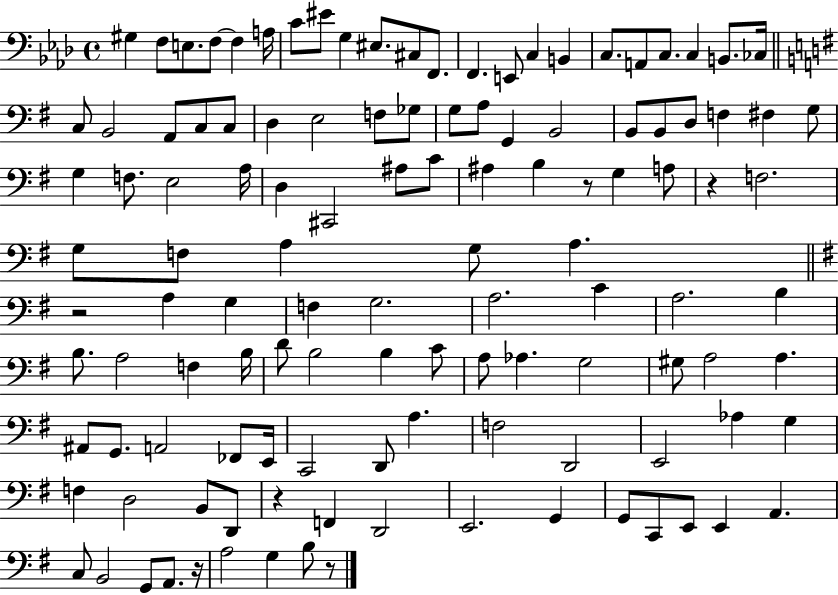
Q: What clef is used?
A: bass